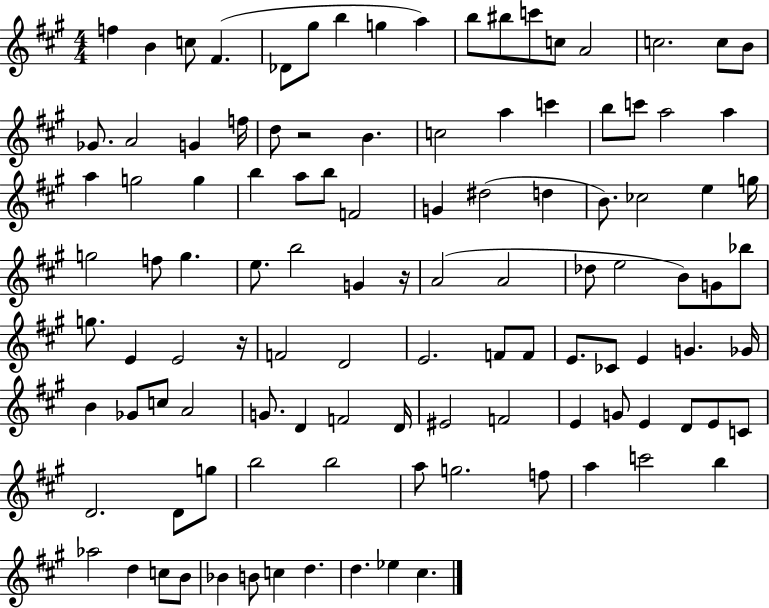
{
  \clef treble
  \numericTimeSignature
  \time 4/4
  \key a \major
  f''4 b'4 c''8 fis'4.( | des'8 gis''8 b''4 g''4 a''4) | b''8 bis''8 c'''8 c''8 a'2 | c''2. c''8 b'8 | \break ges'8. a'2 g'4 f''16 | d''8 r2 b'4. | c''2 a''4 c'''4 | b''8 c'''8 a''2 a''4 | \break a''4 g''2 g''4 | b''4 a''8 b''8 f'2 | g'4 dis''2( d''4 | b'8.) ces''2 e''4 g''16 | \break g''2 f''8 g''4. | e''8. b''2 g'4 r16 | a'2( a'2 | des''8 e''2 b'8) g'8 bes''8 | \break g''8. e'4 e'2 r16 | f'2 d'2 | e'2. f'8 f'8 | e'8. ces'8 e'4 g'4. ges'16 | \break b'4 ges'8 c''8 a'2 | g'8. d'4 f'2 d'16 | eis'2 f'2 | e'4 g'8 e'4 d'8 e'8 c'8 | \break d'2. d'8 g''8 | b''2 b''2 | a''8 g''2. f''8 | a''4 c'''2 b''4 | \break aes''2 d''4 c''8 b'8 | bes'4 b'8 c''4 d''4. | d''4. ees''4 cis''4. | \bar "|."
}